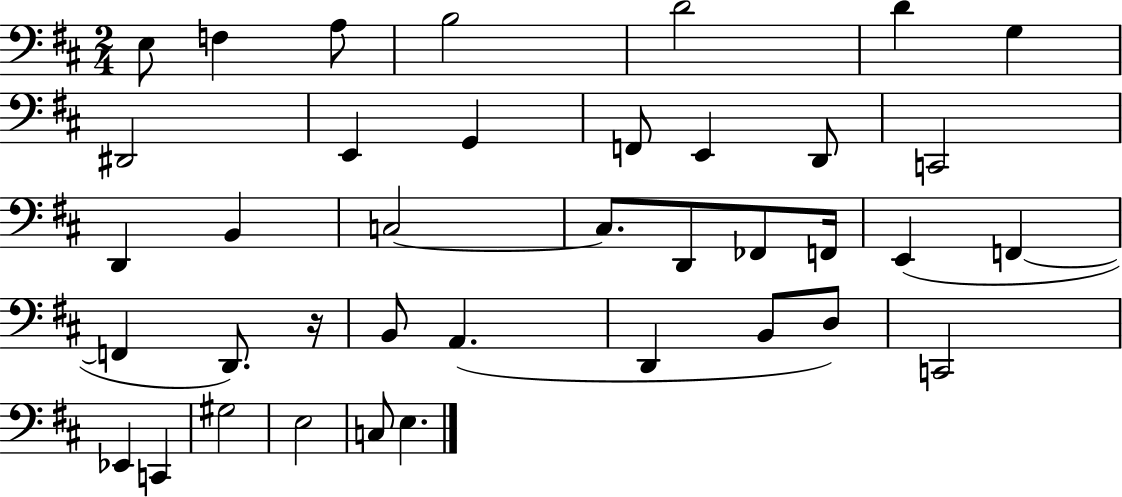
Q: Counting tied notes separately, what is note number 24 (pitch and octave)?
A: F2